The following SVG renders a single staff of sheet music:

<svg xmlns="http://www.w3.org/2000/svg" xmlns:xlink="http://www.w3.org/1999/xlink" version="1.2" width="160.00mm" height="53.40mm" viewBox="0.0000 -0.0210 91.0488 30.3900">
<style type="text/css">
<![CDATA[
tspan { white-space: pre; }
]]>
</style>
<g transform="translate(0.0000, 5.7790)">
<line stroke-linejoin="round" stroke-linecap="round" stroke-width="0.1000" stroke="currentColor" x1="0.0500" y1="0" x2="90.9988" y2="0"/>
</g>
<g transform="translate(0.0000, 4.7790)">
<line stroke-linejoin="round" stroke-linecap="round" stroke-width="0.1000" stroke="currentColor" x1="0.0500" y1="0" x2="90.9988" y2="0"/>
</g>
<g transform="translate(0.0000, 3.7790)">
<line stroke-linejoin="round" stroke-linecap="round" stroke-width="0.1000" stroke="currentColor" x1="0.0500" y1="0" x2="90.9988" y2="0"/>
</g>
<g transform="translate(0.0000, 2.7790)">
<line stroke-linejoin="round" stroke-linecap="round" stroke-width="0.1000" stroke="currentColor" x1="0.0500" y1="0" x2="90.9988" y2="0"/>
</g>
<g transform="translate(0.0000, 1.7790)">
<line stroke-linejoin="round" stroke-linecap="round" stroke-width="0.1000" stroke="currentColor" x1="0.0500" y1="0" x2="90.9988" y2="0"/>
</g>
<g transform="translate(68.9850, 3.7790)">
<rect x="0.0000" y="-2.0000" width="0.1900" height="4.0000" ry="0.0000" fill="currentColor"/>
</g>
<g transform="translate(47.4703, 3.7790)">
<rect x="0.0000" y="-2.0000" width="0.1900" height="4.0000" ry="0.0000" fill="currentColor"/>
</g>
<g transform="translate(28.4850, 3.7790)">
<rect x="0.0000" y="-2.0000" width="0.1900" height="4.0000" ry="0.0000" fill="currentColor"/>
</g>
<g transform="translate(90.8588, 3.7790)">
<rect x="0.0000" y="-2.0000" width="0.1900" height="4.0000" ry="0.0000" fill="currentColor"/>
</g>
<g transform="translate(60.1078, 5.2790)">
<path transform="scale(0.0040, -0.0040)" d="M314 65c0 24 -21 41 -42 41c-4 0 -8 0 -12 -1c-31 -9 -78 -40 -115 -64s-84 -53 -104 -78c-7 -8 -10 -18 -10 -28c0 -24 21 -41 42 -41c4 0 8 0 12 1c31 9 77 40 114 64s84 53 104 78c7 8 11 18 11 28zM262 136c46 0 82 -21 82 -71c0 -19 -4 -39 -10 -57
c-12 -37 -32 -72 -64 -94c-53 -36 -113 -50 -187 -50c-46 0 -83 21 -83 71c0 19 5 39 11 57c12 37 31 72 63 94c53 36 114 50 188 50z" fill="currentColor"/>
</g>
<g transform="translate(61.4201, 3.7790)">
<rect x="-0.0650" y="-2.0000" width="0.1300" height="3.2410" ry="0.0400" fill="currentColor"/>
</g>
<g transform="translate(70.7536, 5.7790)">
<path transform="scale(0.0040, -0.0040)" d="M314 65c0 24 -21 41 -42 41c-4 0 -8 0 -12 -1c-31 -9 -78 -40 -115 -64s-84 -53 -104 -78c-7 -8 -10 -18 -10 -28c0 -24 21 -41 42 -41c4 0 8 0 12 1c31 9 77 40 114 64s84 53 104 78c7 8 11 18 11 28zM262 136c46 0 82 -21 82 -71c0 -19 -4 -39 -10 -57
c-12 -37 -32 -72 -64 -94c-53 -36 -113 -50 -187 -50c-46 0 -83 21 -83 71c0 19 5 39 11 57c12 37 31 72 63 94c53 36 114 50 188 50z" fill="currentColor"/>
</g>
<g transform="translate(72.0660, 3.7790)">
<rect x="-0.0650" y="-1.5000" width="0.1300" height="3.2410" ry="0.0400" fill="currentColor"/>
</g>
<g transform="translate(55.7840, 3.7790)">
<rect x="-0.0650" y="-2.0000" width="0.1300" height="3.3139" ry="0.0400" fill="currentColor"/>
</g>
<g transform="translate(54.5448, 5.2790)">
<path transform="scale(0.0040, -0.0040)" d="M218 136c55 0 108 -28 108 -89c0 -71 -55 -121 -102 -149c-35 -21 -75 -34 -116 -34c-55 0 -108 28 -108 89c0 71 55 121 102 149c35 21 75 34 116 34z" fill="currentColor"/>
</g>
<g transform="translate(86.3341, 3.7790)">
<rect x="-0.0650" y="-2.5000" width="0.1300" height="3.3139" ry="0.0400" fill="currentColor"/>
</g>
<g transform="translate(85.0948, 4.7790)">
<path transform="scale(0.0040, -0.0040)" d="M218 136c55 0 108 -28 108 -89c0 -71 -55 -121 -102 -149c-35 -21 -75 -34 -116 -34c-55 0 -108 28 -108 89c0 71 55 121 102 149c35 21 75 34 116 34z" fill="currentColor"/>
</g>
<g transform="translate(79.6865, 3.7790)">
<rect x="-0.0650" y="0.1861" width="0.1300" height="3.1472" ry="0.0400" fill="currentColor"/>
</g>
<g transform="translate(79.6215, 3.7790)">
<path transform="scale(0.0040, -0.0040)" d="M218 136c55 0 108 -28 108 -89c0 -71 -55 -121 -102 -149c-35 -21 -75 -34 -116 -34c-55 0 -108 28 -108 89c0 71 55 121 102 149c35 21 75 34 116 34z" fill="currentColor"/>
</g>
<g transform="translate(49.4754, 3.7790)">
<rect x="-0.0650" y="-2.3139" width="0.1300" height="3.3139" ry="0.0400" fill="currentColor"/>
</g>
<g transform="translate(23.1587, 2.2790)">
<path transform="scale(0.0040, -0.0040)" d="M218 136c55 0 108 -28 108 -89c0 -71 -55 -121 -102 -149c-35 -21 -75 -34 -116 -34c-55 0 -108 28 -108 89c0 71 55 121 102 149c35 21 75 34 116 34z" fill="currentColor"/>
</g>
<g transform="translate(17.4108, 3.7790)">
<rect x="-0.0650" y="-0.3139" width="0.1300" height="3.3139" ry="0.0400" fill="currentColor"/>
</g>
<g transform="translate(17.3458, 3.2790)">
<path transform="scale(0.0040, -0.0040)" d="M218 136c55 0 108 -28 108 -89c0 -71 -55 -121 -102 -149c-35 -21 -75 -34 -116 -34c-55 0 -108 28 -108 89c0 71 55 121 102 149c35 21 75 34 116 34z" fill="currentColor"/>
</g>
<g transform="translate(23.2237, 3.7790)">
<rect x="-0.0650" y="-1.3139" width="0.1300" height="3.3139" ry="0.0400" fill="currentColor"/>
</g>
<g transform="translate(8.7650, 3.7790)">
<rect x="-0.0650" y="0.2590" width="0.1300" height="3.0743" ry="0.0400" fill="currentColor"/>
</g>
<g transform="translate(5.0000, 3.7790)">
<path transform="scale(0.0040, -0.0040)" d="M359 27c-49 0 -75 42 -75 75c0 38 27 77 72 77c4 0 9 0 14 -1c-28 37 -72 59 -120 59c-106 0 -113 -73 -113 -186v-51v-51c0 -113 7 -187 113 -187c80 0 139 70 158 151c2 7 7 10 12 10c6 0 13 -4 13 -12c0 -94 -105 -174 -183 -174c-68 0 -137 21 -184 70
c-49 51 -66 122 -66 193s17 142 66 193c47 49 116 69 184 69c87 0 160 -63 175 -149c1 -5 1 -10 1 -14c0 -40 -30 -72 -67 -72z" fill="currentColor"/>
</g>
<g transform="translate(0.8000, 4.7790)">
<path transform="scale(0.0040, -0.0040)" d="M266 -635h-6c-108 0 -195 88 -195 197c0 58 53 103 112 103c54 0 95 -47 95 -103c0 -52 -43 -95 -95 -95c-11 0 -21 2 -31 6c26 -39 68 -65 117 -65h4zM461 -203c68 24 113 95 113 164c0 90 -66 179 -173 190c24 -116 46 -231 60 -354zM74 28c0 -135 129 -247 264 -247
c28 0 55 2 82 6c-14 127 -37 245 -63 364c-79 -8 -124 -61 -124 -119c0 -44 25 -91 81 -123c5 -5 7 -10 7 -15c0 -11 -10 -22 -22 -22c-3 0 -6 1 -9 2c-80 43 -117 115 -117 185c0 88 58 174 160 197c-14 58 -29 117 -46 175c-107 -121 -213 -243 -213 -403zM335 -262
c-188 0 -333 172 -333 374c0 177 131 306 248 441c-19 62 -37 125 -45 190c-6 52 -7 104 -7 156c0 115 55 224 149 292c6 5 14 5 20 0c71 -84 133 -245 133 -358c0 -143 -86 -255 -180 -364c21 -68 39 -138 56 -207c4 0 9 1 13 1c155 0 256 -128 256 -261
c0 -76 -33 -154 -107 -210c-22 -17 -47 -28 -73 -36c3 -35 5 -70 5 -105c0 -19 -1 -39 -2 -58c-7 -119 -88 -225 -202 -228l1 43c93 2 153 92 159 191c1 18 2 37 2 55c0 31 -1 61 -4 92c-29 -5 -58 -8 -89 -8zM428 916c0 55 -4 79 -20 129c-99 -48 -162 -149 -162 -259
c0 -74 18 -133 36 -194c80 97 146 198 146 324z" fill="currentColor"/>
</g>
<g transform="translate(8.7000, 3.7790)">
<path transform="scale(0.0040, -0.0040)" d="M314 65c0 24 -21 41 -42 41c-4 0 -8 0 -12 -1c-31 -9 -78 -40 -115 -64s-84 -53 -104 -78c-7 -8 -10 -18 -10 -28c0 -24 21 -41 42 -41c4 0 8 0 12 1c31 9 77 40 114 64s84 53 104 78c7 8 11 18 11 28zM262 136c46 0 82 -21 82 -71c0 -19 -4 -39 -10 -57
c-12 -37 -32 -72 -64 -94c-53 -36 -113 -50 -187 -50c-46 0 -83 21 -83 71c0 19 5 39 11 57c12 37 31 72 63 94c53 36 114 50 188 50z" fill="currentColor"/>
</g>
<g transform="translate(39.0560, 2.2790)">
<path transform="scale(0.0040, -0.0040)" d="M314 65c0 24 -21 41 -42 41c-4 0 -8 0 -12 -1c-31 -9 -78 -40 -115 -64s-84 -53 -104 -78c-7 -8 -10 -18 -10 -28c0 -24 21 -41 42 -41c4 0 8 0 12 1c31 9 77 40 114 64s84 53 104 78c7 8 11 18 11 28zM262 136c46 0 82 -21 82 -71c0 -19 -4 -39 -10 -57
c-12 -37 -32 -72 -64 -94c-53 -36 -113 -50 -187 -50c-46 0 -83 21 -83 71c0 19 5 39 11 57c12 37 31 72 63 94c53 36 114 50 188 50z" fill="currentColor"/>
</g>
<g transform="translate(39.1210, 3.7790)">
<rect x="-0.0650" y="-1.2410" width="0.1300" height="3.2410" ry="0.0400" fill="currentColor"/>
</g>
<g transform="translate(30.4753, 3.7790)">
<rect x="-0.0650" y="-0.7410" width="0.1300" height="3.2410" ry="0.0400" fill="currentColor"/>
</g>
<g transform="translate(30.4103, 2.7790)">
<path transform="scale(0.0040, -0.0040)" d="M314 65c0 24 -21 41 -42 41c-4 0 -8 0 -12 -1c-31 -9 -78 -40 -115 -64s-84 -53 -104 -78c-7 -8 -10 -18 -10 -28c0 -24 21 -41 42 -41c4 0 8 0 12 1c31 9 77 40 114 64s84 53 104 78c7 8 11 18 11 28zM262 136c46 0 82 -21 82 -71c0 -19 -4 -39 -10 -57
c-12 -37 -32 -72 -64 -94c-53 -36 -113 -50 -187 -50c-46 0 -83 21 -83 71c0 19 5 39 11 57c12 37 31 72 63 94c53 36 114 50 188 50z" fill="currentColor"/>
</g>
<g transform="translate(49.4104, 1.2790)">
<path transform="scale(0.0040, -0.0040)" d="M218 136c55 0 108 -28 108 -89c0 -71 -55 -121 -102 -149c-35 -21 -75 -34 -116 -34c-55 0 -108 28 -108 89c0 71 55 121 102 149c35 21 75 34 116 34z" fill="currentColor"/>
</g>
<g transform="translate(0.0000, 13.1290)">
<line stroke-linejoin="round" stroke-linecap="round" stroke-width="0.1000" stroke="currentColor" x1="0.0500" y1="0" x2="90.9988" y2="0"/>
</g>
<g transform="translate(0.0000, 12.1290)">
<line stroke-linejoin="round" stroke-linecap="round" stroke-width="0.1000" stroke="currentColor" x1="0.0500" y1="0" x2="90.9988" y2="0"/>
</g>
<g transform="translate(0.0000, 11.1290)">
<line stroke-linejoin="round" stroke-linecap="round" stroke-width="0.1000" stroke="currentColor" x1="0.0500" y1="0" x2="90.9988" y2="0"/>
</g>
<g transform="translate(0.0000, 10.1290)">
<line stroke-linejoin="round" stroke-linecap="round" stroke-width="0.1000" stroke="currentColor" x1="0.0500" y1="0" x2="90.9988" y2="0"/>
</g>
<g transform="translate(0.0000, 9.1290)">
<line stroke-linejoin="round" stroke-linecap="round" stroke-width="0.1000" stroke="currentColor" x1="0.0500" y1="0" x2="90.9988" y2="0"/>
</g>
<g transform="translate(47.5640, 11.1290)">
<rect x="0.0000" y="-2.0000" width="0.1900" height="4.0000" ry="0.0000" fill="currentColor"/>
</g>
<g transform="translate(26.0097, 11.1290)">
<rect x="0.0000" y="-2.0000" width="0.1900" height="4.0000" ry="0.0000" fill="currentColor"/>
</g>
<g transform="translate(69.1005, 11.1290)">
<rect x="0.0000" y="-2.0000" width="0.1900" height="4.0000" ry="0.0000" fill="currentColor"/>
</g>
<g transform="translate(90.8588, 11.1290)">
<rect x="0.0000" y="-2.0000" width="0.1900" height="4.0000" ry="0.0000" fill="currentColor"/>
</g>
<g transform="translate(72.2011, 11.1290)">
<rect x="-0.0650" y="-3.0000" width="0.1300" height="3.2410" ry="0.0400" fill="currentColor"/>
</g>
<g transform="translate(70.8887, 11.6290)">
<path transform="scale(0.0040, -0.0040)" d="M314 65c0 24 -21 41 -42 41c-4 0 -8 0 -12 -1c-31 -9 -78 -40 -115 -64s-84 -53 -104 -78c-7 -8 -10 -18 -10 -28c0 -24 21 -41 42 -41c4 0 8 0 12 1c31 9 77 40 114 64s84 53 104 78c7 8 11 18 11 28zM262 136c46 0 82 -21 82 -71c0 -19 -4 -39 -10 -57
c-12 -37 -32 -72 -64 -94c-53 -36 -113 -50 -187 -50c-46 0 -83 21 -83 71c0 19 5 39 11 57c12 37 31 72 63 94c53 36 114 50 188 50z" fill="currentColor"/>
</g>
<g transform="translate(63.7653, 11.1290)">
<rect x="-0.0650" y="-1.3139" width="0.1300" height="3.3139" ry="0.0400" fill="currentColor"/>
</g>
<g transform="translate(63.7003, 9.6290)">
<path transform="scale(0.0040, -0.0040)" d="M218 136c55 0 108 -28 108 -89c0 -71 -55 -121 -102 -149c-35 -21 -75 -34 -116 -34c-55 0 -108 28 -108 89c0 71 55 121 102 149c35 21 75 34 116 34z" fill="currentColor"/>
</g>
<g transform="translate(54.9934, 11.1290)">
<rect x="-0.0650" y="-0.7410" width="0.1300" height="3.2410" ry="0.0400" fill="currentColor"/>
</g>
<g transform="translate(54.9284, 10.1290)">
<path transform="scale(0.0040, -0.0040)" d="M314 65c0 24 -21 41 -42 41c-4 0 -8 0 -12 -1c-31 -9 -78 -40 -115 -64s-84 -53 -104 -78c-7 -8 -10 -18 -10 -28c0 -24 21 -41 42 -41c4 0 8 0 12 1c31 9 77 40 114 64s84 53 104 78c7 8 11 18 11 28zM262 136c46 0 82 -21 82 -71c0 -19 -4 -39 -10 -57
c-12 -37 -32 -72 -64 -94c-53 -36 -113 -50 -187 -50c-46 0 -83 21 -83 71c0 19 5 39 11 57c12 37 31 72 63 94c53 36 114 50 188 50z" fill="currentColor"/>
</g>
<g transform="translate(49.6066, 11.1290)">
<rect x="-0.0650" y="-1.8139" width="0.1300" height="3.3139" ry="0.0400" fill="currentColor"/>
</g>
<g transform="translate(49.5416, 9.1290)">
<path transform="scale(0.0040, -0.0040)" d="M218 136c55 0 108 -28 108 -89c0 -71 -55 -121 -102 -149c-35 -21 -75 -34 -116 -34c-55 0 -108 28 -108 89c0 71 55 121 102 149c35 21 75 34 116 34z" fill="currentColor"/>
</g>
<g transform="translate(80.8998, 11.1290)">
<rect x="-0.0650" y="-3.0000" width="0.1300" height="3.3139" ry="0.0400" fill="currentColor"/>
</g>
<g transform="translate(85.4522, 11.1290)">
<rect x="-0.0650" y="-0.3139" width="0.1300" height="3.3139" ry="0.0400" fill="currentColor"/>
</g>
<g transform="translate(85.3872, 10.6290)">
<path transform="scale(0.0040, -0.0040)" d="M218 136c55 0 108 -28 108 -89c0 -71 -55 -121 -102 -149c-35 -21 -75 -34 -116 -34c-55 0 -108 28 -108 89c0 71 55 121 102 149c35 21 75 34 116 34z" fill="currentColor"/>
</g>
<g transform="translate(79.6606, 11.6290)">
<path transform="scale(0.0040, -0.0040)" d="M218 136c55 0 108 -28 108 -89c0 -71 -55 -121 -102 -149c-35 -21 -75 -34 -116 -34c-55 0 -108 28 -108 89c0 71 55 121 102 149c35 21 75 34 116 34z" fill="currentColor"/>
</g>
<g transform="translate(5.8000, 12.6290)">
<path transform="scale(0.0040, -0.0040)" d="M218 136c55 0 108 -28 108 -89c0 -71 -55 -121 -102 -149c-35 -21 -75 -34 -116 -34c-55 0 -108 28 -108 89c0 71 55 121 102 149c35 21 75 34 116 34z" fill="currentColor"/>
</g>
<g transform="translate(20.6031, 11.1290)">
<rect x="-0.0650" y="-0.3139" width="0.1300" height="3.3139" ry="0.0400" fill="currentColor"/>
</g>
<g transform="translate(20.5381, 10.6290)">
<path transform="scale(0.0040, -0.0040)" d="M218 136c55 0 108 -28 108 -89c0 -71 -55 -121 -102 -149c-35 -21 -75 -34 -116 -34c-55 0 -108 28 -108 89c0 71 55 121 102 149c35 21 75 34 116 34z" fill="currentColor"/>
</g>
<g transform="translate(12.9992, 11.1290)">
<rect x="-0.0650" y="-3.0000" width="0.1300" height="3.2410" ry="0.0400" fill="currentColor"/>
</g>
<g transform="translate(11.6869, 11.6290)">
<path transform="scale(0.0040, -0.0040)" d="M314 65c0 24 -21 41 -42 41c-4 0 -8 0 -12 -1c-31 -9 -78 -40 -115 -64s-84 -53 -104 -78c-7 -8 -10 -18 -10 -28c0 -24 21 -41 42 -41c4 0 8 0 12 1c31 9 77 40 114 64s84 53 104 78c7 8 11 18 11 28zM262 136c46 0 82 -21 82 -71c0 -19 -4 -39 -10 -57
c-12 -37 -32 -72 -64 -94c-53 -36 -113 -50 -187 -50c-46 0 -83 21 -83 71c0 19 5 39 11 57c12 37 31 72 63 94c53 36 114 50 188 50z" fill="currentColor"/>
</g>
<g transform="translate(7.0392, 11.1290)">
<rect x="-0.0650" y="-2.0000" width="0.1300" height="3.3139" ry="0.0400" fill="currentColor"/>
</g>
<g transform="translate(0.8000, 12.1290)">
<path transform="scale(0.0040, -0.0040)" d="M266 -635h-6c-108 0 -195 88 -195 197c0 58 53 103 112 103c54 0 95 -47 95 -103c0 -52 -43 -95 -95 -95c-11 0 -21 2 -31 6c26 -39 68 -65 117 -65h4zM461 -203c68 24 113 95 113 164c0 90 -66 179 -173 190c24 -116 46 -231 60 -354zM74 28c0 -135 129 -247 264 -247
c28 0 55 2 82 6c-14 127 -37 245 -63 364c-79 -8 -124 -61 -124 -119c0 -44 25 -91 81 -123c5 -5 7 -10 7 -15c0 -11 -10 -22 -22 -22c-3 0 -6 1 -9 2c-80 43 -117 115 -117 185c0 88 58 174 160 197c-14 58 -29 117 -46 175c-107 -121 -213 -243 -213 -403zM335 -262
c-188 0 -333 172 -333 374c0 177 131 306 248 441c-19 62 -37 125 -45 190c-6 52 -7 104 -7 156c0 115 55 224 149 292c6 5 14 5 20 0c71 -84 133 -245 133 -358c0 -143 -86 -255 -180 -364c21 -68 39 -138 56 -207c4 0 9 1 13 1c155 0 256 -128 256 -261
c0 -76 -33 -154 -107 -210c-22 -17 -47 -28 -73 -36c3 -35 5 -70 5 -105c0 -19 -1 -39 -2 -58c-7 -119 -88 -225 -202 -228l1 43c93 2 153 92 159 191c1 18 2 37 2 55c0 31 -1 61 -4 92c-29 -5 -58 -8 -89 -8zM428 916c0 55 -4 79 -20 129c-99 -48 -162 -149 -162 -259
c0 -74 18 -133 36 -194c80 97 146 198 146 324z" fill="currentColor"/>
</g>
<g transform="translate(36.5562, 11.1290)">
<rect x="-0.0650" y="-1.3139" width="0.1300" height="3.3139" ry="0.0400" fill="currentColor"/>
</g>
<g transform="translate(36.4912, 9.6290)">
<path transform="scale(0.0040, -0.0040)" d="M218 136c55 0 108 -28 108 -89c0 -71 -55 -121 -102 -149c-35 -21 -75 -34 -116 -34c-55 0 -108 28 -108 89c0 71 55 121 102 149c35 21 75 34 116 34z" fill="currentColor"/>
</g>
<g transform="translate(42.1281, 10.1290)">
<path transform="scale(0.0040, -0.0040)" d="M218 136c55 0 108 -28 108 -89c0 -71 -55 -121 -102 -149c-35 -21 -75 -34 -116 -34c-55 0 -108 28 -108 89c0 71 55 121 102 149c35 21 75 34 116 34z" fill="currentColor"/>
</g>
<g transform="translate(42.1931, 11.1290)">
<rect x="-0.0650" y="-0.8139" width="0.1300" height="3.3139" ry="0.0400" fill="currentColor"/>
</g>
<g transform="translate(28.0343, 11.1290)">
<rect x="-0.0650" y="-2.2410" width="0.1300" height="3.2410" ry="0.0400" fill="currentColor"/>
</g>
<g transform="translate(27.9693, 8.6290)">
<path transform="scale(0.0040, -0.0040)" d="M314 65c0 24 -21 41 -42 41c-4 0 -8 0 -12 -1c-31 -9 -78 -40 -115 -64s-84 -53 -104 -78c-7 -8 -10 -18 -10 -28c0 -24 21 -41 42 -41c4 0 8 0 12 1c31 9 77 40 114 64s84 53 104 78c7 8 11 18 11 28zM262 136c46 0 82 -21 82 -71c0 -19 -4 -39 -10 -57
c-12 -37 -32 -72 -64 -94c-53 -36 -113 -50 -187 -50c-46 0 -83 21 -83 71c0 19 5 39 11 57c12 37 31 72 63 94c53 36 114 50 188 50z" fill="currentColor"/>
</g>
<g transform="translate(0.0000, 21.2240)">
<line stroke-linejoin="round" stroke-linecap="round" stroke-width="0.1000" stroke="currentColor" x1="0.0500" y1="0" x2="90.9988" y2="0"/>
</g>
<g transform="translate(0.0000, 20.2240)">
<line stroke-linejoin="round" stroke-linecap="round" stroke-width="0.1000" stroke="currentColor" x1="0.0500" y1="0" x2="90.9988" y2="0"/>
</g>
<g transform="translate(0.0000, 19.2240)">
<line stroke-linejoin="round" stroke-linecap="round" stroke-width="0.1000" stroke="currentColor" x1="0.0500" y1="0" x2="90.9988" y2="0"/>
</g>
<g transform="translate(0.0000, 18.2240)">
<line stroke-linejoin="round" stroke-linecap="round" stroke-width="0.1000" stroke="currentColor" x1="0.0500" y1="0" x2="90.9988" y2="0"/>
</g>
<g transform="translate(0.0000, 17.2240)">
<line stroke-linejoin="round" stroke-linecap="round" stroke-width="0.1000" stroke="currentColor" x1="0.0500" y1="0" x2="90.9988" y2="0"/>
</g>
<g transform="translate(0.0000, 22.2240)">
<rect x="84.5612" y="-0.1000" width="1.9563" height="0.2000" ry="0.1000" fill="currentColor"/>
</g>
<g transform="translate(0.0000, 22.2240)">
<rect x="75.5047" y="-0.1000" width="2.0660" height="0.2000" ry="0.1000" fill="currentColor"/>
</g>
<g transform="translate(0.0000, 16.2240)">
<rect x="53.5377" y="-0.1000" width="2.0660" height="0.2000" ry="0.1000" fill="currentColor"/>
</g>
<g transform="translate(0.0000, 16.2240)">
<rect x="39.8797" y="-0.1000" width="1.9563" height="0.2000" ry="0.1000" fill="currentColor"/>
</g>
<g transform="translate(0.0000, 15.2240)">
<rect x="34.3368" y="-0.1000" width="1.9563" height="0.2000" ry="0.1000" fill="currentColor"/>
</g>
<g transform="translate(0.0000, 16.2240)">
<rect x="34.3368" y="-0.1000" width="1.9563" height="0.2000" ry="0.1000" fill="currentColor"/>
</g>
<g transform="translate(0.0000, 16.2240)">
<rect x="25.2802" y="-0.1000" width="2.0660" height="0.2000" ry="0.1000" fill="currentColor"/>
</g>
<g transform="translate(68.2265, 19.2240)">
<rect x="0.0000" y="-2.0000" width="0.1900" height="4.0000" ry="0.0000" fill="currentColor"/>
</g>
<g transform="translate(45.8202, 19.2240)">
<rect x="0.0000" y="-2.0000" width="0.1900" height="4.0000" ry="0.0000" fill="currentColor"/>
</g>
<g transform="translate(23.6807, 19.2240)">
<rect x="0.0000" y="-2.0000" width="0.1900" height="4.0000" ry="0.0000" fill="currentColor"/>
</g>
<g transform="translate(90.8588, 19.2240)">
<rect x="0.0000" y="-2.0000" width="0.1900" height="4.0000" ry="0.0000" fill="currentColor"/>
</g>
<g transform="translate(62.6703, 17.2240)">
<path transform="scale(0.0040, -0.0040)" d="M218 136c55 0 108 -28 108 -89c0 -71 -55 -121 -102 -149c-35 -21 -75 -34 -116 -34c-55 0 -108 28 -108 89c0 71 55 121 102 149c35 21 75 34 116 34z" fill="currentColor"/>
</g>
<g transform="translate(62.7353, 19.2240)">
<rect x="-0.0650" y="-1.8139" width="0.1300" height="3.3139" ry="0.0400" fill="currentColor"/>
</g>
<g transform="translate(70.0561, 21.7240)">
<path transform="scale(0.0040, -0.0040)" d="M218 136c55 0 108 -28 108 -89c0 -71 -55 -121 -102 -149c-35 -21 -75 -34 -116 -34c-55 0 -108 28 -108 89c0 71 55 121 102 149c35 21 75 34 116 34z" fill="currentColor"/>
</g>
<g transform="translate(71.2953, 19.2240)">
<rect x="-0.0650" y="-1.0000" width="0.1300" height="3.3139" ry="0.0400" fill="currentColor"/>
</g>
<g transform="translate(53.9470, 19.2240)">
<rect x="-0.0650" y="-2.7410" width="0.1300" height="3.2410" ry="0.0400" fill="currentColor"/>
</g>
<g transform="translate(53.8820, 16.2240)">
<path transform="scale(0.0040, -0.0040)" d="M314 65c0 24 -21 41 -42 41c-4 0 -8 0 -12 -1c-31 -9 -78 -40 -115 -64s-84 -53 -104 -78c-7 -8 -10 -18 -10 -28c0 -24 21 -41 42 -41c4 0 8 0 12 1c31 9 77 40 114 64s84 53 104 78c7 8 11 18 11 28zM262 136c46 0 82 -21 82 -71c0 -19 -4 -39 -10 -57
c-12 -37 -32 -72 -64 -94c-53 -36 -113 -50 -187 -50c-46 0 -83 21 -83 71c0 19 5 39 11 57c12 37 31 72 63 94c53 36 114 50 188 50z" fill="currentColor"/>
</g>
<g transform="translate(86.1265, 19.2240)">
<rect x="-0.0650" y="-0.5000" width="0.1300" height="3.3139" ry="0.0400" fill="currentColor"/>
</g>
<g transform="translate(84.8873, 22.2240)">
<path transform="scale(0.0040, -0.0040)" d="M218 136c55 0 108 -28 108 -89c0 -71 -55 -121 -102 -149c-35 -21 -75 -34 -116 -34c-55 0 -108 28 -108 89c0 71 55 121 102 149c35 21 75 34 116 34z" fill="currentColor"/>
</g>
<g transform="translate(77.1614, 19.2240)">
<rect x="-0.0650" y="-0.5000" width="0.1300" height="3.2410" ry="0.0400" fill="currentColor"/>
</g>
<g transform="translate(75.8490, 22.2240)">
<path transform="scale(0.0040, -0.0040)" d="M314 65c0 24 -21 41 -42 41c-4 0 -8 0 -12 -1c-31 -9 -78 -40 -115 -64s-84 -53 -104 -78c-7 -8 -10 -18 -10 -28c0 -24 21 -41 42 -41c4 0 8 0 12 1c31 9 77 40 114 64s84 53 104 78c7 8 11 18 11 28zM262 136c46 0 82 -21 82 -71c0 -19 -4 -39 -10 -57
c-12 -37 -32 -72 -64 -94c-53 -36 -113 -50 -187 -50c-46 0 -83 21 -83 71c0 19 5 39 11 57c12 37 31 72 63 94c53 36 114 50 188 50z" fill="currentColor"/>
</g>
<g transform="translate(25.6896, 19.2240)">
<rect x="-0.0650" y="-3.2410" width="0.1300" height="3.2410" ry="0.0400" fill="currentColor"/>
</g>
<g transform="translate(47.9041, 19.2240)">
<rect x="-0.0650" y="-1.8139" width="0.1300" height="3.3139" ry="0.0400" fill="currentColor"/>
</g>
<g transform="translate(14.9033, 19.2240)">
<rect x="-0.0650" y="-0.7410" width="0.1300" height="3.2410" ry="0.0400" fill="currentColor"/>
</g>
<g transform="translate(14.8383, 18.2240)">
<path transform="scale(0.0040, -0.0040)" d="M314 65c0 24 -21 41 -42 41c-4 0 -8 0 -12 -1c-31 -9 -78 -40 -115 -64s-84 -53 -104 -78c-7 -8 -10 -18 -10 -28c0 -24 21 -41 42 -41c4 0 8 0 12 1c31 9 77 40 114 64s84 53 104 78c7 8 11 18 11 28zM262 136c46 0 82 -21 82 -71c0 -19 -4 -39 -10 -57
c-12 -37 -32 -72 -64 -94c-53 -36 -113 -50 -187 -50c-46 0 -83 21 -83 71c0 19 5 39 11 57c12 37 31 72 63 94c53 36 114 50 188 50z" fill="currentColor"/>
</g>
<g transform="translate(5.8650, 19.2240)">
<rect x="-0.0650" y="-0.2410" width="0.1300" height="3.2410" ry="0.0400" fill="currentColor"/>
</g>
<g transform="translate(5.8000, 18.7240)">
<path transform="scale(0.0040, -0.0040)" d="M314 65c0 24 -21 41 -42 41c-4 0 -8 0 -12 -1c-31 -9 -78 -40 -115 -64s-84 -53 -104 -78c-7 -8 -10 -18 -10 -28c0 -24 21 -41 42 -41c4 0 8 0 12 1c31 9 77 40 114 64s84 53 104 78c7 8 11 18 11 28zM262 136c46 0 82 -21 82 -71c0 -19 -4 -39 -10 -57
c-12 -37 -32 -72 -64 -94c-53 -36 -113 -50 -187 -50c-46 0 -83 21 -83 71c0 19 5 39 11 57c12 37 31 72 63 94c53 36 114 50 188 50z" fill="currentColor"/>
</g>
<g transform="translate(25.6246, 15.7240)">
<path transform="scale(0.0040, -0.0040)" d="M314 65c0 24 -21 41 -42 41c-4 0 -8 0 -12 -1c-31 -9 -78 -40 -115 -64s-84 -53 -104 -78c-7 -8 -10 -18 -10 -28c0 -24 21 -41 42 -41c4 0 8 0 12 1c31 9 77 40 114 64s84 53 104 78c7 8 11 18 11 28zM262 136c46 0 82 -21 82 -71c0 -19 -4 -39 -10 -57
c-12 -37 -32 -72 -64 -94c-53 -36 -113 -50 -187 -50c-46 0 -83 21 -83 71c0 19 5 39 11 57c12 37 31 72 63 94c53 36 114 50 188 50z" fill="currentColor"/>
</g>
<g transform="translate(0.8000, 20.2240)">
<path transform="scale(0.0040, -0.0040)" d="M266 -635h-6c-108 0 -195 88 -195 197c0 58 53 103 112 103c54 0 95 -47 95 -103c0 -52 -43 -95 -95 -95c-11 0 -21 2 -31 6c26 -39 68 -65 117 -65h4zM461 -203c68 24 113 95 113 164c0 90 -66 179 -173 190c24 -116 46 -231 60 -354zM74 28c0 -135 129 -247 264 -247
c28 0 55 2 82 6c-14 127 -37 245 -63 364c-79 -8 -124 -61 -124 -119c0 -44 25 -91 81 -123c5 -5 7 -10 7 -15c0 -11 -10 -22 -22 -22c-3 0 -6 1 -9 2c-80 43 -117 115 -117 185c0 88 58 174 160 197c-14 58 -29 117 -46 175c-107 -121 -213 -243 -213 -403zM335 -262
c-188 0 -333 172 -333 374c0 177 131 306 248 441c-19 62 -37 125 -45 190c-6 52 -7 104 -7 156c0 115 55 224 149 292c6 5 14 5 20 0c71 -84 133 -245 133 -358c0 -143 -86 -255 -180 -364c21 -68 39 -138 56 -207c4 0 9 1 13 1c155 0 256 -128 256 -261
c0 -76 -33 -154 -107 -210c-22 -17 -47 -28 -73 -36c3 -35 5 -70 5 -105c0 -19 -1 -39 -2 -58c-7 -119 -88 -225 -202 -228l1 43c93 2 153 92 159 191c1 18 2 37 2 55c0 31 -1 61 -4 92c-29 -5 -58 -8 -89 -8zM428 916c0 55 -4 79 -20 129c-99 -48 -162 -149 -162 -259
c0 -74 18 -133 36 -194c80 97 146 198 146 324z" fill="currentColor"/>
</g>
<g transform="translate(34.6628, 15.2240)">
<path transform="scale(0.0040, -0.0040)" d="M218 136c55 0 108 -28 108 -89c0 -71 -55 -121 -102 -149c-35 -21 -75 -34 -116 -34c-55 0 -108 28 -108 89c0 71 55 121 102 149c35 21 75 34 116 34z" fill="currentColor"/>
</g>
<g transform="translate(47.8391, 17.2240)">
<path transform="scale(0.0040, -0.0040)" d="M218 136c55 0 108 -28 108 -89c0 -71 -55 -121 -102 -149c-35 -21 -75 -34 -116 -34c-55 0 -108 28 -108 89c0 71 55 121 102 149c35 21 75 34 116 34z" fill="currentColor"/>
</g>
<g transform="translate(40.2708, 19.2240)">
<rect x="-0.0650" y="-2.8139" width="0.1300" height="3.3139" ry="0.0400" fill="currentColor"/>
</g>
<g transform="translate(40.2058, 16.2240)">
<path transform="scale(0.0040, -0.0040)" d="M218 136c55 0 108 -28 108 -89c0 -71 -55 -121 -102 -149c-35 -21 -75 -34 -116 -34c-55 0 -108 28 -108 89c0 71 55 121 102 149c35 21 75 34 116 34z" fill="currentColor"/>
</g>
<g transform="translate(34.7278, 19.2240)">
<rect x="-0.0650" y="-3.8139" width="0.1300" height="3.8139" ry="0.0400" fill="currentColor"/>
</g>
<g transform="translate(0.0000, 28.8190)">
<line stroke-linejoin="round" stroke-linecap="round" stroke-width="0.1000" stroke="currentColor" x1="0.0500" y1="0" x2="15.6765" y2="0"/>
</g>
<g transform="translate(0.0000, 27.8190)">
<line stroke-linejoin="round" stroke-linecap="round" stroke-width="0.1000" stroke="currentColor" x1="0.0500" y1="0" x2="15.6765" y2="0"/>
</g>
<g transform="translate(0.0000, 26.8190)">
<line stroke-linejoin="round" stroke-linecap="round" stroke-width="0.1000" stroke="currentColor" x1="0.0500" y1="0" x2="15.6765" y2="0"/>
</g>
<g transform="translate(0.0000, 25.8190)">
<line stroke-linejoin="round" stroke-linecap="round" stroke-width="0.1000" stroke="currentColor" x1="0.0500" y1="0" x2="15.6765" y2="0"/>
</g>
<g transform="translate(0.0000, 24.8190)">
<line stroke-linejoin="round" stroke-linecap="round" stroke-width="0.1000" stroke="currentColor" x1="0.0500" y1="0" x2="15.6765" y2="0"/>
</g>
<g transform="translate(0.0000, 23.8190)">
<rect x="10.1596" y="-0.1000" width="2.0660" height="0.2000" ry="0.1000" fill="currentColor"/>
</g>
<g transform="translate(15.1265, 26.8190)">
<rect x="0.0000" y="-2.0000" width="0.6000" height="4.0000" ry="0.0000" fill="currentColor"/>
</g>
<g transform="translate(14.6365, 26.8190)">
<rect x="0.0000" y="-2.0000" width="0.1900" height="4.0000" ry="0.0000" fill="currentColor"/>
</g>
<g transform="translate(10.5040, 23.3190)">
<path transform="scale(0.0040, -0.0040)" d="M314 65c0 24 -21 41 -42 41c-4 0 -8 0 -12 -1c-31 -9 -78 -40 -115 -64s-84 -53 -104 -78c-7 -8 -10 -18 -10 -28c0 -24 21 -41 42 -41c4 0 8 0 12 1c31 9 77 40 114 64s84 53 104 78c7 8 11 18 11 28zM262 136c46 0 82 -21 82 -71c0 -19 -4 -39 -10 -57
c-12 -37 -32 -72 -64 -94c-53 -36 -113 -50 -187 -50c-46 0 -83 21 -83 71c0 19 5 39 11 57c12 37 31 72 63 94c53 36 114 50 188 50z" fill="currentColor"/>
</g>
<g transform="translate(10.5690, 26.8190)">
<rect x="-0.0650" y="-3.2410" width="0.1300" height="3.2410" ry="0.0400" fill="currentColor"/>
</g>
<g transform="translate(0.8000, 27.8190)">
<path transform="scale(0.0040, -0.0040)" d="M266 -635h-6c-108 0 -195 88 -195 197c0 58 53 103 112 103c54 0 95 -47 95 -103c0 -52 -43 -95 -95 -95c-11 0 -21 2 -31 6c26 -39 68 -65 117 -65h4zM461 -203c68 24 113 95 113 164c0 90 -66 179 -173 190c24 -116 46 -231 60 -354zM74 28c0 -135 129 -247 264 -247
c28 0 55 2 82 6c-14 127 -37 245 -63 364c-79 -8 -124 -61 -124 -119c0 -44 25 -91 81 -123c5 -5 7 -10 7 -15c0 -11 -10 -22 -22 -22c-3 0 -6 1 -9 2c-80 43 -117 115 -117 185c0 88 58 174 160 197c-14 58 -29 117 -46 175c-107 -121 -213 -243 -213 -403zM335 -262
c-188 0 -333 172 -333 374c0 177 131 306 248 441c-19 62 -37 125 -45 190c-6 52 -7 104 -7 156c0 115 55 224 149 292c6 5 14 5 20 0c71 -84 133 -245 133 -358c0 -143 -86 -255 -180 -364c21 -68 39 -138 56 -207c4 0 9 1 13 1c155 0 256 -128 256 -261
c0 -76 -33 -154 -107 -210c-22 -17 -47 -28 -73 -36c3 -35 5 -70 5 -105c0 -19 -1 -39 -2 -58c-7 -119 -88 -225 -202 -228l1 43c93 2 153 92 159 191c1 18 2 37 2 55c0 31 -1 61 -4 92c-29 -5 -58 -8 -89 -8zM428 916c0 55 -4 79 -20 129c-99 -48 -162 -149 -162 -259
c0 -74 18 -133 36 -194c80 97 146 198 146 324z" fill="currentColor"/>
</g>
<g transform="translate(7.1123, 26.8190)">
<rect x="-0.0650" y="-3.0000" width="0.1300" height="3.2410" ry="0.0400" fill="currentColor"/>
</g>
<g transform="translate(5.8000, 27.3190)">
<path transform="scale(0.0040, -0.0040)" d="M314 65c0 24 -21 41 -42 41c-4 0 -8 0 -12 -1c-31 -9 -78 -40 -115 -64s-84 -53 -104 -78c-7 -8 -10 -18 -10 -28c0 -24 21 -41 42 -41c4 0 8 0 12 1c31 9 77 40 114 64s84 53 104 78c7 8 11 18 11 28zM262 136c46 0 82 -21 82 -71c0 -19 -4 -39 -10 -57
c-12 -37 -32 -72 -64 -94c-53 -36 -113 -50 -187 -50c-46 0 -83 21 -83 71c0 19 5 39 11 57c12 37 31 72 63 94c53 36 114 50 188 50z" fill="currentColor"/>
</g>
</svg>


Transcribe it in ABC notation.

X:1
T:
M:C
L:1/8
K:C
B4 c2 e2 | d4 e4 | g2 F2 F4 | E4 B2 G2 |
F2 A4 c2 | g4 e2 d2 | f2 d4 e2 | A4 A2 c2 |
c4 d4 | b4 c'2 a2 | f2 a4 f2 | D2 C4 C2 |
A4 b4 |]